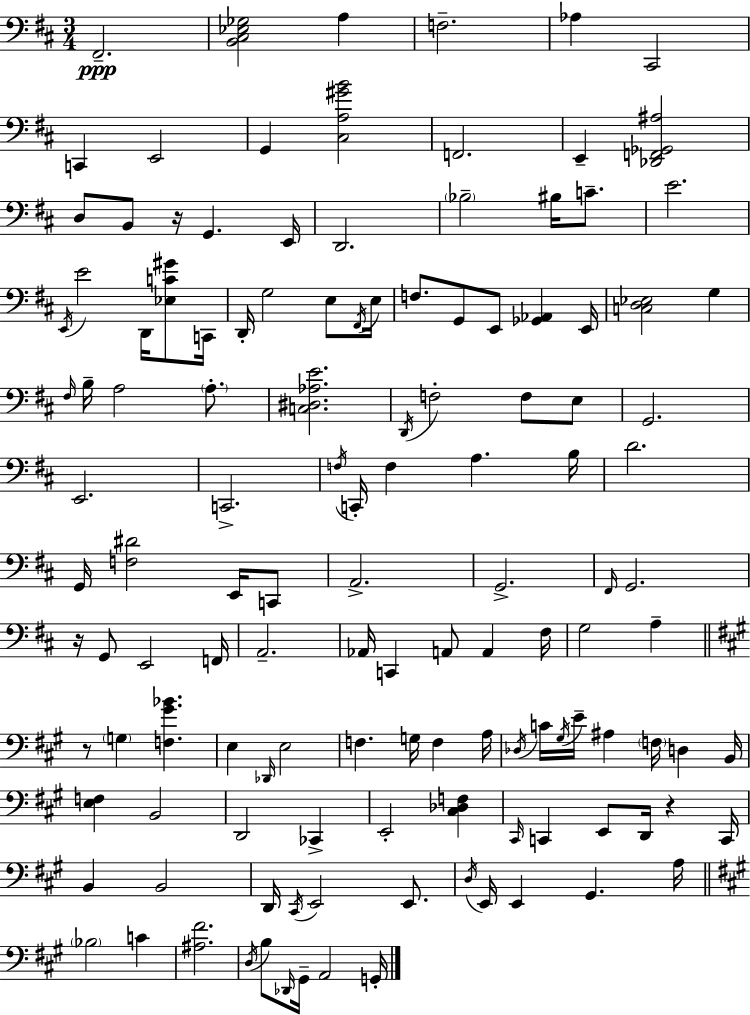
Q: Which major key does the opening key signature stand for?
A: D major